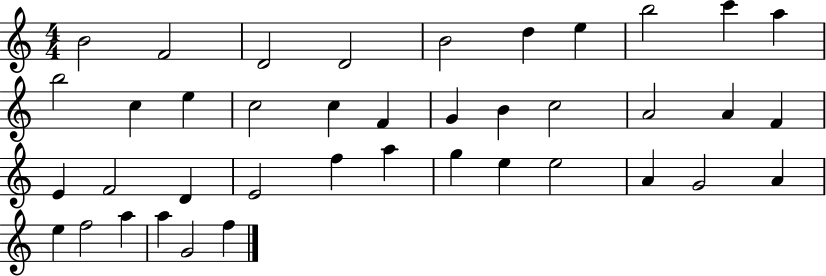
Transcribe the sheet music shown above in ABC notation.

X:1
T:
M:4/4
L:1/8
K:C
B4 F4 | D4 D4 | B4 d2 e2 | b4 c'2 a2 |
b4 c2 e2 | c4 c2 F2 | G2 B2 c4 | A4 A2 F2 |
E2 F4 D2 | E4 f2 a2 | g2 e2 e4 | A2 G4 A2 |
e2 f4 a2 | a2 G4 f2 |]